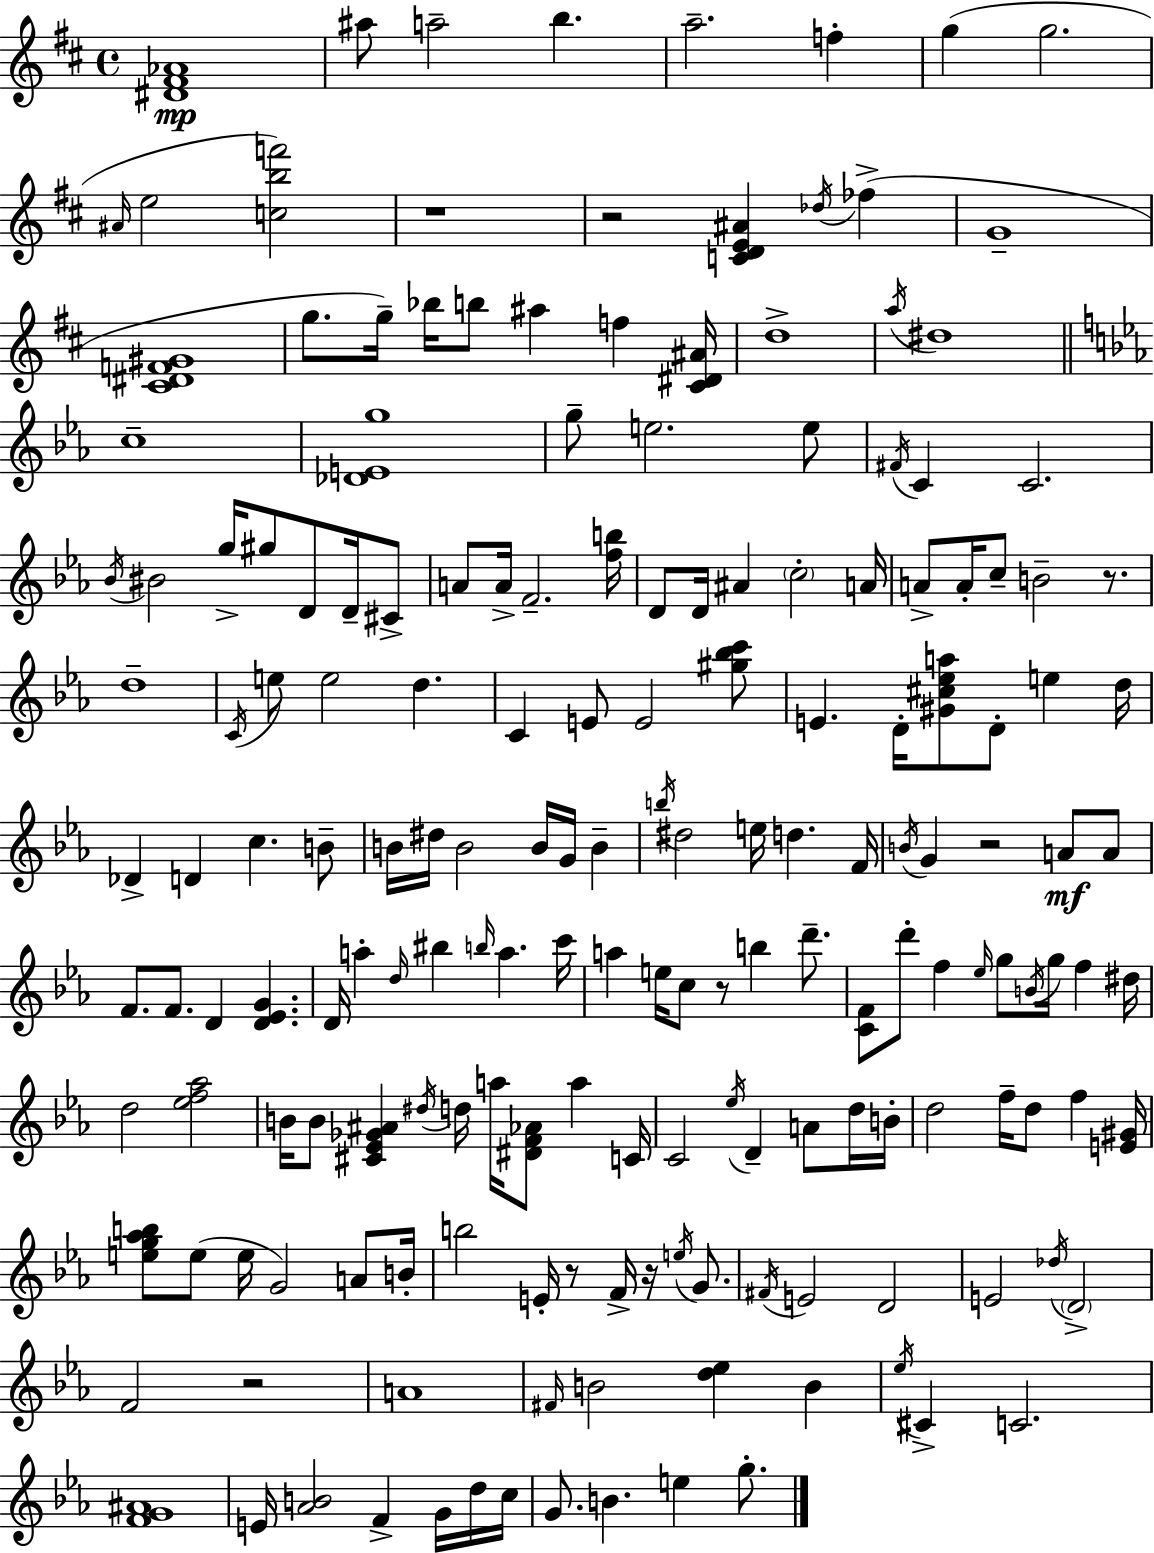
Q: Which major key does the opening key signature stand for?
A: D major